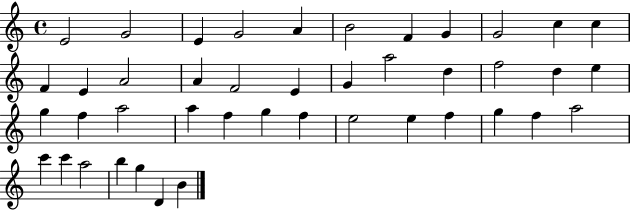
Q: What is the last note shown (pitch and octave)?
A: B4